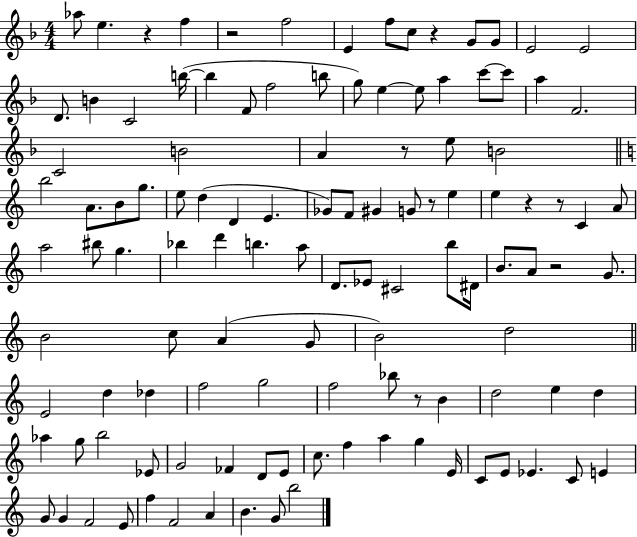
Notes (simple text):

Ab5/e E5/q. R/q F5/q R/h F5/h E4/q F5/e C5/e R/q G4/e G4/e E4/h E4/h D4/e. B4/q C4/h B5/s B5/q F4/e F5/h B5/e G5/e E5/q E5/e A5/q C6/e C6/e A5/q F4/h. C4/h B4/h A4/q R/e E5/e B4/h B5/h A4/e. B4/e G5/e. E5/e D5/q D4/q E4/q. Gb4/e F4/e G#4/q G4/e R/e E5/q E5/q R/q R/e C4/q A4/e A5/h B#5/e G5/q. Bb5/q D6/q B5/q. A5/e D4/e. Eb4/e C#4/h B5/e D#4/s B4/e. A4/e R/h G4/e. B4/h C5/e A4/q G4/e B4/h D5/h E4/h D5/q Db5/q F5/h G5/h F5/h Bb5/e R/e B4/q D5/h E5/q D5/q Ab5/q G5/e B5/h Eb4/e G4/h Fb4/q D4/e E4/e C5/e. F5/q A5/q G5/q E4/s C4/e E4/e Eb4/q. C4/e E4/q G4/e G4/q F4/h E4/e F5/q F4/h A4/q B4/q. G4/e B5/h